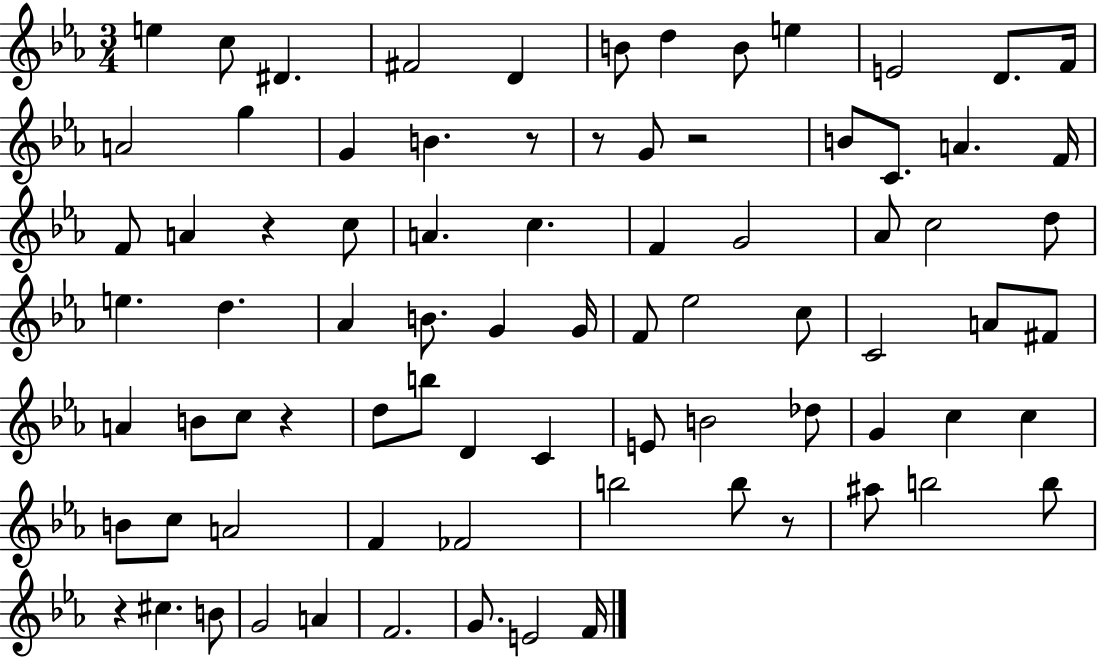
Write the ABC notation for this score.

X:1
T:
M:3/4
L:1/8
K:Eb
=e2 c ^D3 | ^F4 D2 | =B d2 =B =e2 | =E4 D3/2 F/2 |
=A4 g2 | G2 =B3 z | z G z4 | =B C3/2 =A3 F/2 |
F =A2 z2 c | =A3 c3 | F2 G4 | A c4 d |
=e3 d3 | A2 =B3/2 G2 G/2 | F e4 c | C4 =A ^F |
=A2 =B c z2 | d =b D2 C2 | =E =B4 _d | G2 c2 c2 |
=B c =A4 | F2 _F4 | =b4 =b z | ^a =b4 =b |
z2 ^c3 =B | G4 =A2 | F6 | G3/2 =E4 F/2 |]